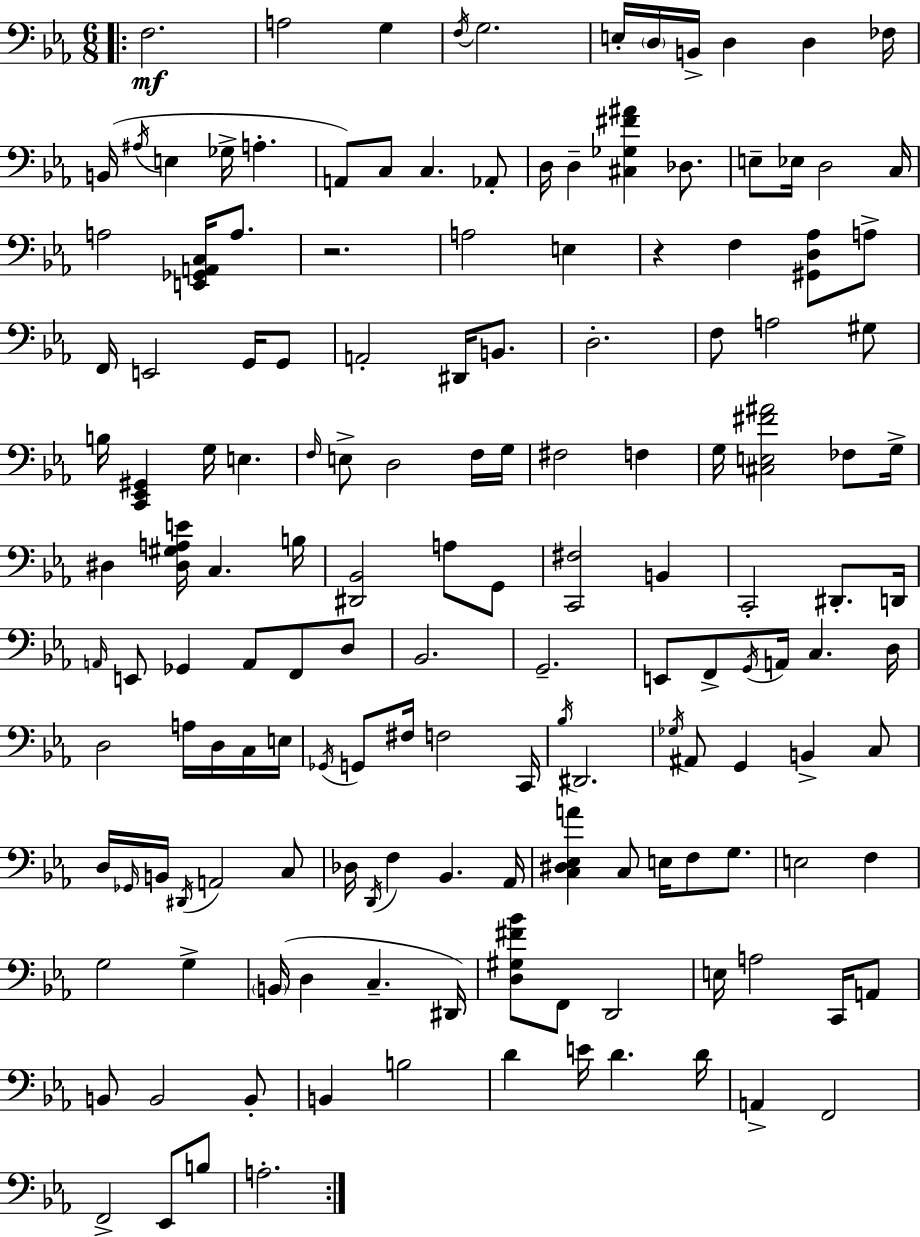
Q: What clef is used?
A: bass